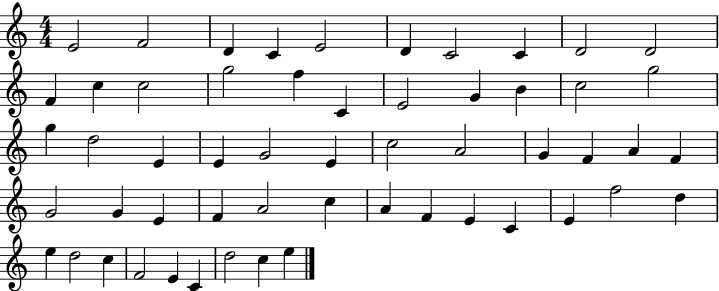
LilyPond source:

{
  \clef treble
  \numericTimeSignature
  \time 4/4
  \key c \major
  e'2 f'2 | d'4 c'4 e'2 | d'4 c'2 c'4 | d'2 d'2 | \break f'4 c''4 c''2 | g''2 f''4 c'4 | e'2 g'4 b'4 | c''2 g''2 | \break g''4 d''2 e'4 | e'4 g'2 e'4 | c''2 a'2 | g'4 f'4 a'4 f'4 | \break g'2 g'4 e'4 | f'4 a'2 c''4 | a'4 f'4 e'4 c'4 | e'4 f''2 d''4 | \break e''4 d''2 c''4 | f'2 e'4 c'4 | d''2 c''4 e''4 | \bar "|."
}